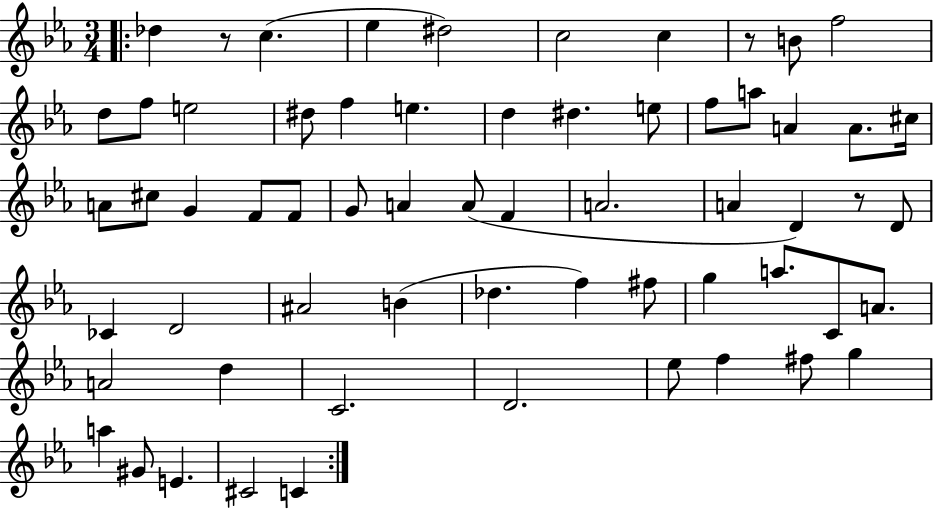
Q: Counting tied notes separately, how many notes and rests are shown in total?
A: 62